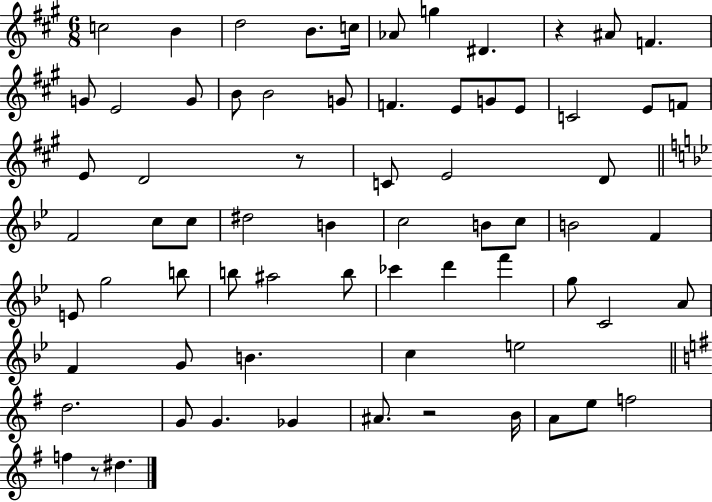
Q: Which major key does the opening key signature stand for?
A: A major